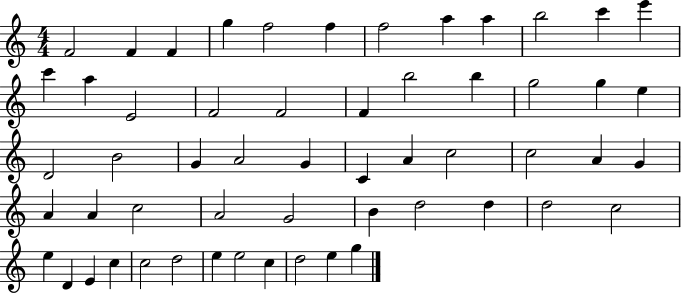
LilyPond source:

{
  \clef treble
  \numericTimeSignature
  \time 4/4
  \key c \major
  f'2 f'4 f'4 | g''4 f''2 f''4 | f''2 a''4 a''4 | b''2 c'''4 e'''4 | \break c'''4 a''4 e'2 | f'2 f'2 | f'4 b''2 b''4 | g''2 g''4 e''4 | \break d'2 b'2 | g'4 a'2 g'4 | c'4 a'4 c''2 | c''2 a'4 g'4 | \break a'4 a'4 c''2 | a'2 g'2 | b'4 d''2 d''4 | d''2 c''2 | \break e''4 d'4 e'4 c''4 | c''2 d''2 | e''4 e''2 c''4 | d''2 e''4 g''4 | \break \bar "|."
}